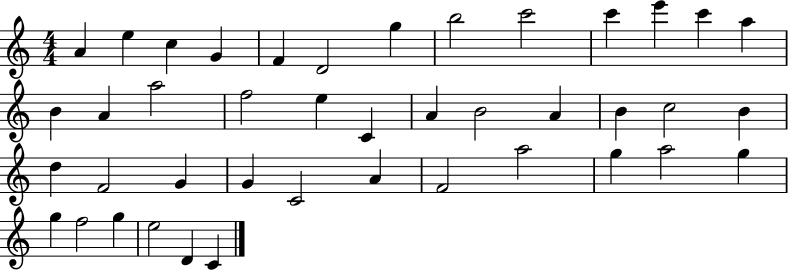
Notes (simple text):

A4/q E5/q C5/q G4/q F4/q D4/h G5/q B5/h C6/h C6/q E6/q C6/q A5/q B4/q A4/q A5/h F5/h E5/q C4/q A4/q B4/h A4/q B4/q C5/h B4/q D5/q F4/h G4/q G4/q C4/h A4/q F4/h A5/h G5/q A5/h G5/q G5/q F5/h G5/q E5/h D4/q C4/q